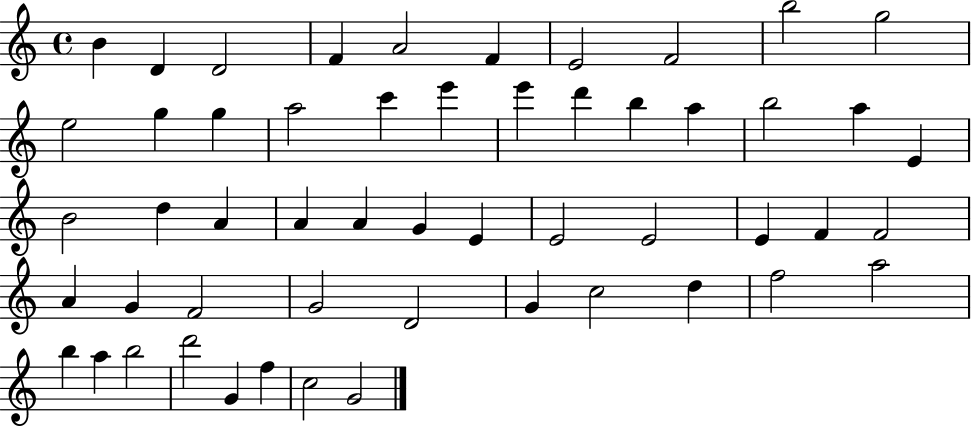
{
  \clef treble
  \time 4/4
  \defaultTimeSignature
  \key c \major
  b'4 d'4 d'2 | f'4 a'2 f'4 | e'2 f'2 | b''2 g''2 | \break e''2 g''4 g''4 | a''2 c'''4 e'''4 | e'''4 d'''4 b''4 a''4 | b''2 a''4 e'4 | \break b'2 d''4 a'4 | a'4 a'4 g'4 e'4 | e'2 e'2 | e'4 f'4 f'2 | \break a'4 g'4 f'2 | g'2 d'2 | g'4 c''2 d''4 | f''2 a''2 | \break b''4 a''4 b''2 | d'''2 g'4 f''4 | c''2 g'2 | \bar "|."
}